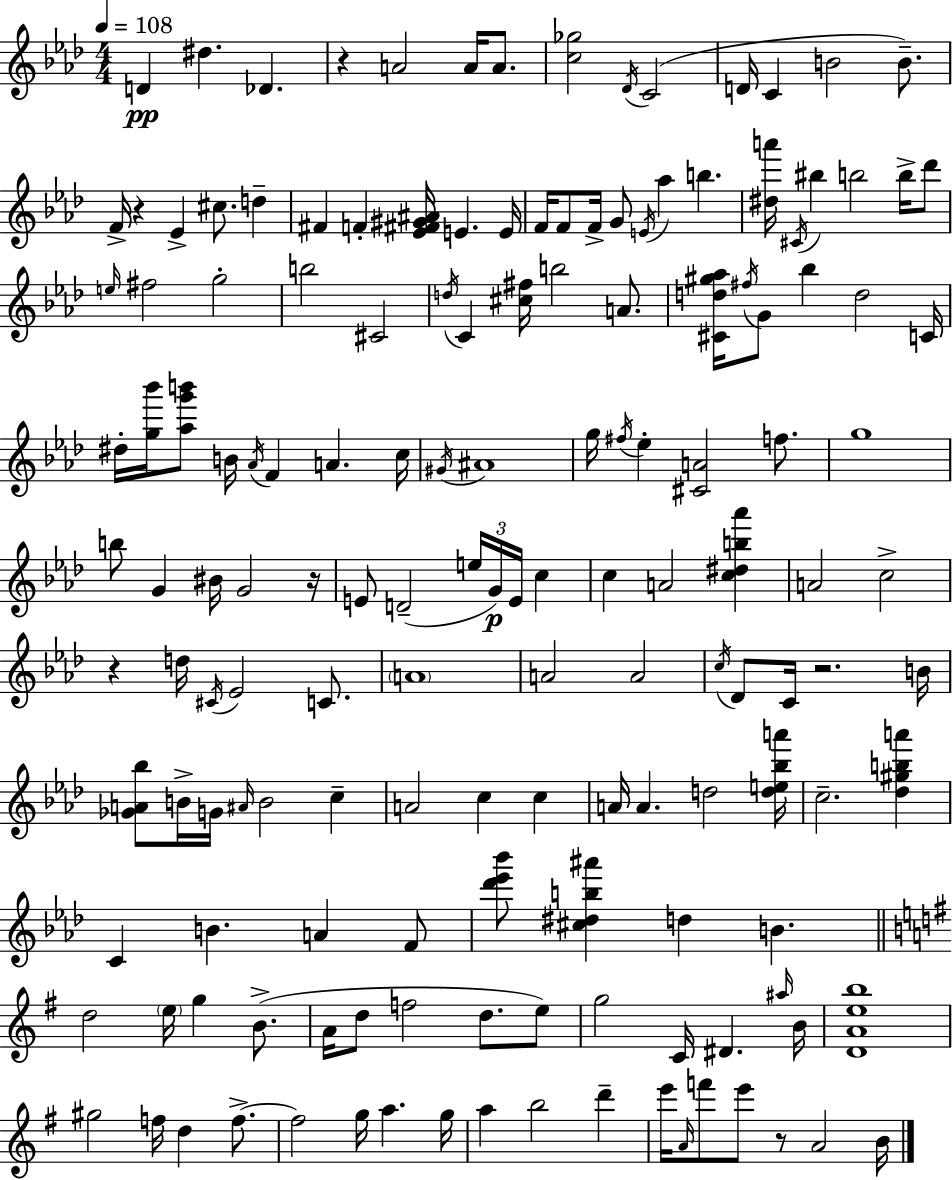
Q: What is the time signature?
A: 4/4